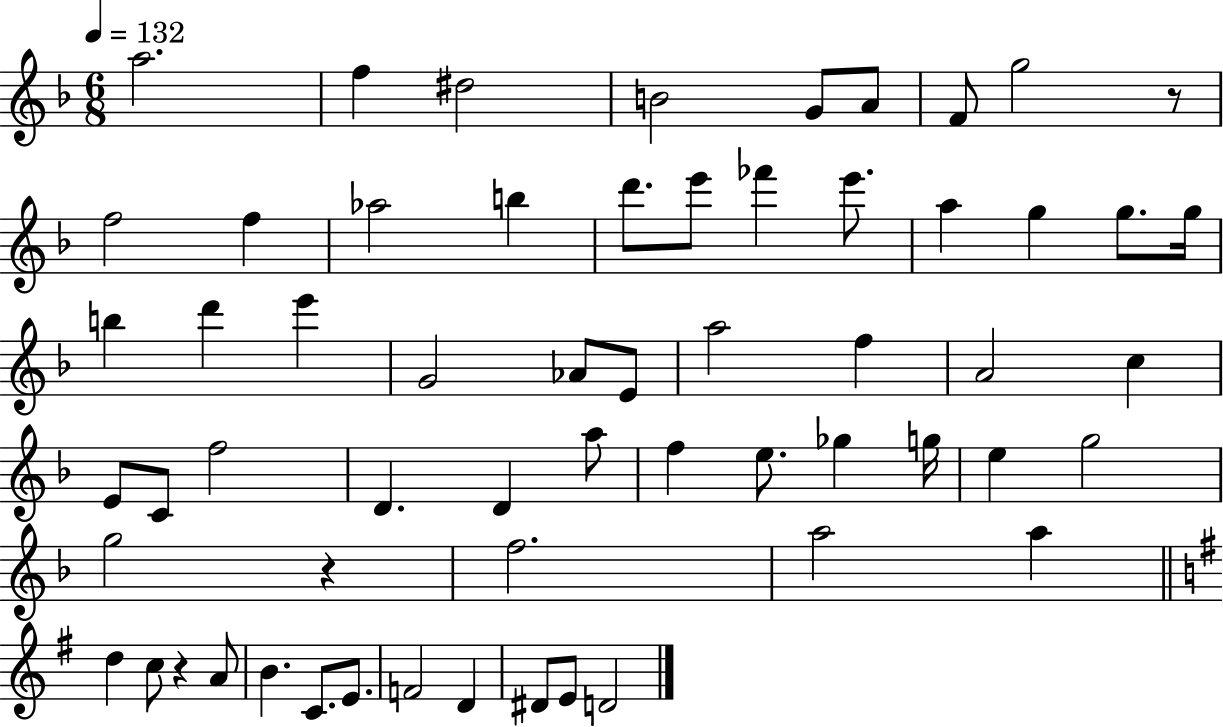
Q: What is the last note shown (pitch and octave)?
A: D4